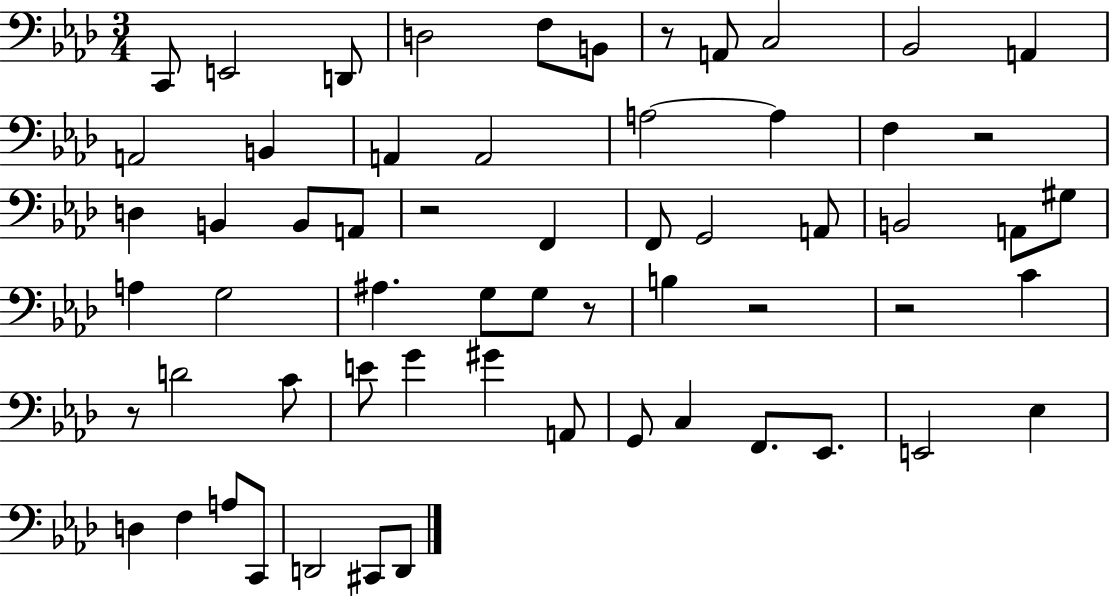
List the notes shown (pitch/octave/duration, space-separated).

C2/e E2/h D2/e D3/h F3/e B2/e R/e A2/e C3/h Bb2/h A2/q A2/h B2/q A2/q A2/h A3/h A3/q F3/q R/h D3/q B2/q B2/e A2/e R/h F2/q F2/e G2/h A2/e B2/h A2/e G#3/e A3/q G3/h A#3/q. G3/e G3/e R/e B3/q R/h R/h C4/q R/e D4/h C4/e E4/e G4/q G#4/q A2/e G2/e C3/q F2/e. Eb2/e. E2/h Eb3/q D3/q F3/q A3/e C2/e D2/h C#2/e D2/e